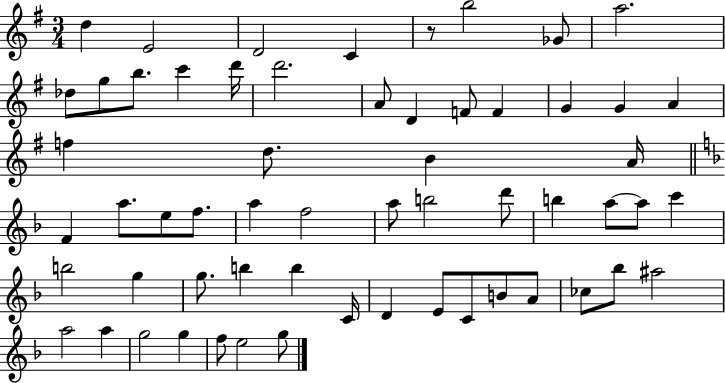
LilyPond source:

{
  \clef treble
  \numericTimeSignature
  \time 3/4
  \key g \major
  d''4 e'2 | d'2 c'4 | r8 b''2 ges'8 | a''2. | \break des''8 g''8 b''8. c'''4 d'''16 | d'''2. | a'8 d'4 f'8 f'4 | g'4 g'4 a'4 | \break f''4 d''8. b'4 a'16 | \bar "||" \break \key f \major f'4 a''8. e''8 f''8. | a''4 f''2 | a''8 b''2 d'''8 | b''4 a''8~ a''8 c'''4 | \break b''2 g''4 | g''8. b''4 b''4 c'16 | d'4 e'8 c'8 b'8 a'8 | ces''8 bes''8 ais''2 | \break a''2 a''4 | g''2 g''4 | f''8 e''2 g''8 | \bar "|."
}